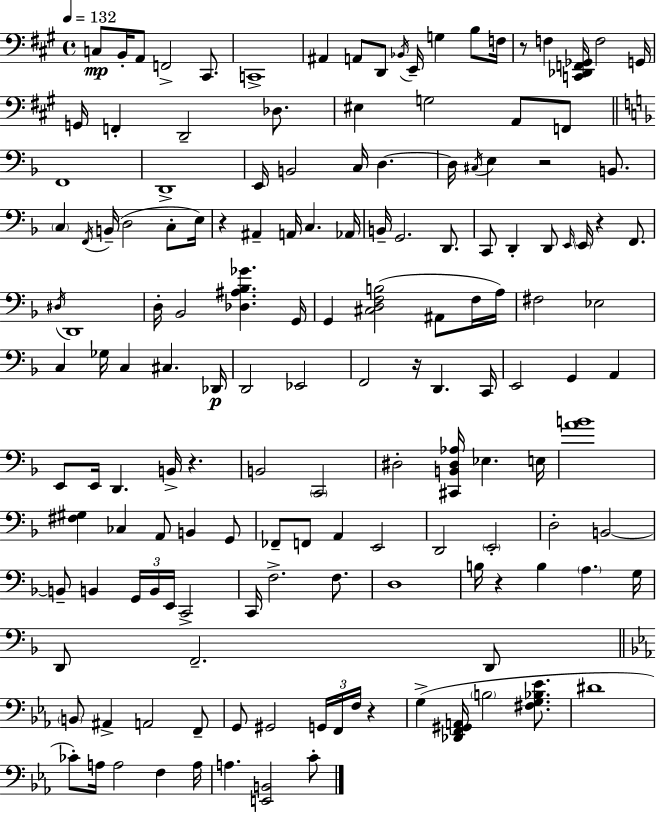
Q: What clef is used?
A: bass